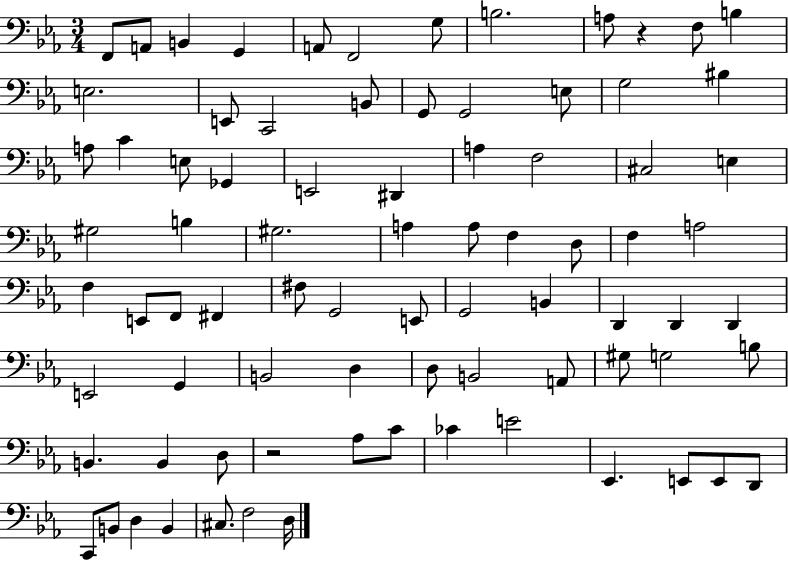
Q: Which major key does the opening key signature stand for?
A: Eb major